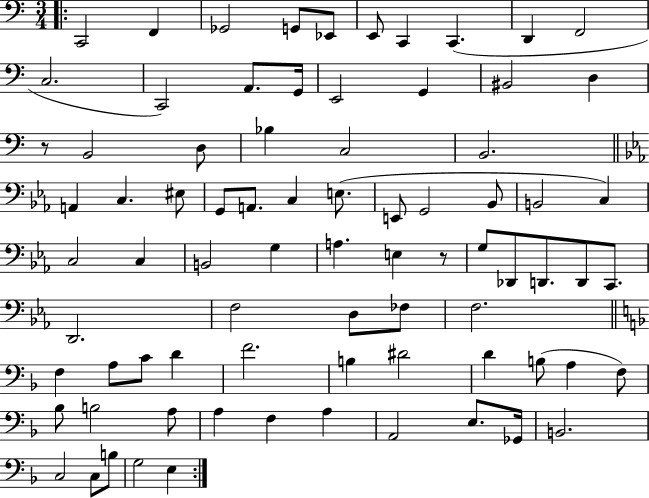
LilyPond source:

{
  \clef bass
  \numericTimeSignature
  \time 3/4
  \key c \major
  \repeat volta 2 { \bar ".|:" c,2 f,4 | ges,2 g,8 ees,8 | e,8 c,4 c,4.( | d,4 f,2 | \break c2. | c,2) a,8. g,16 | e,2 g,4 | bis,2 d4 | \break r8 b,2 d8 | bes4 c2 | b,2. | \bar "||" \break \key ees \major a,4 c4. eis8 | g,8 a,8. c4 e8.( | e,8 g,2 bes,8 | b,2 c4) | \break c2 c4 | b,2 g4 | a4. e4 r8 | g8 des,8 d,8. d,8 c,8. | \break d,2. | f2 d8 fes8 | f2. | \bar "||" \break \key d \minor f4 a8 c'8 d'4 | f'2. | b4 dis'2 | d'4 b8( a4 f8) | \break bes8 b2 a8 | a4 f4 a4 | a,2 e8. ges,16 | b,2. | \break c2 c8 b8 | g2 e4 | }
}